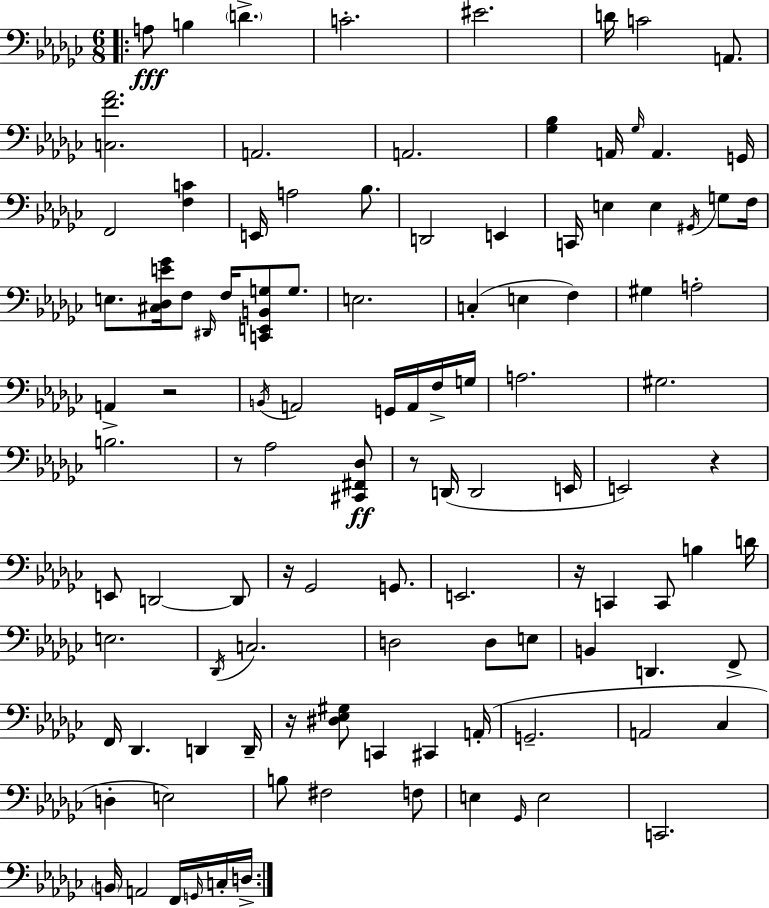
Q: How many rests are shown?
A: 7